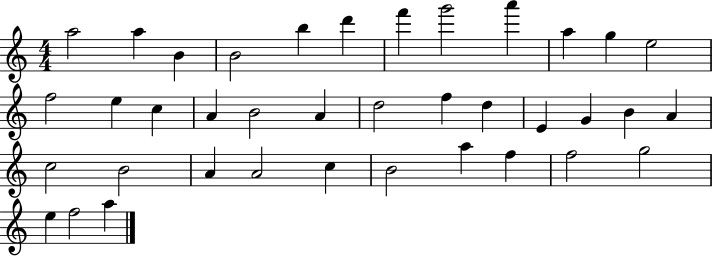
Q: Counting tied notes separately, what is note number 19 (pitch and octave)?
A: D5